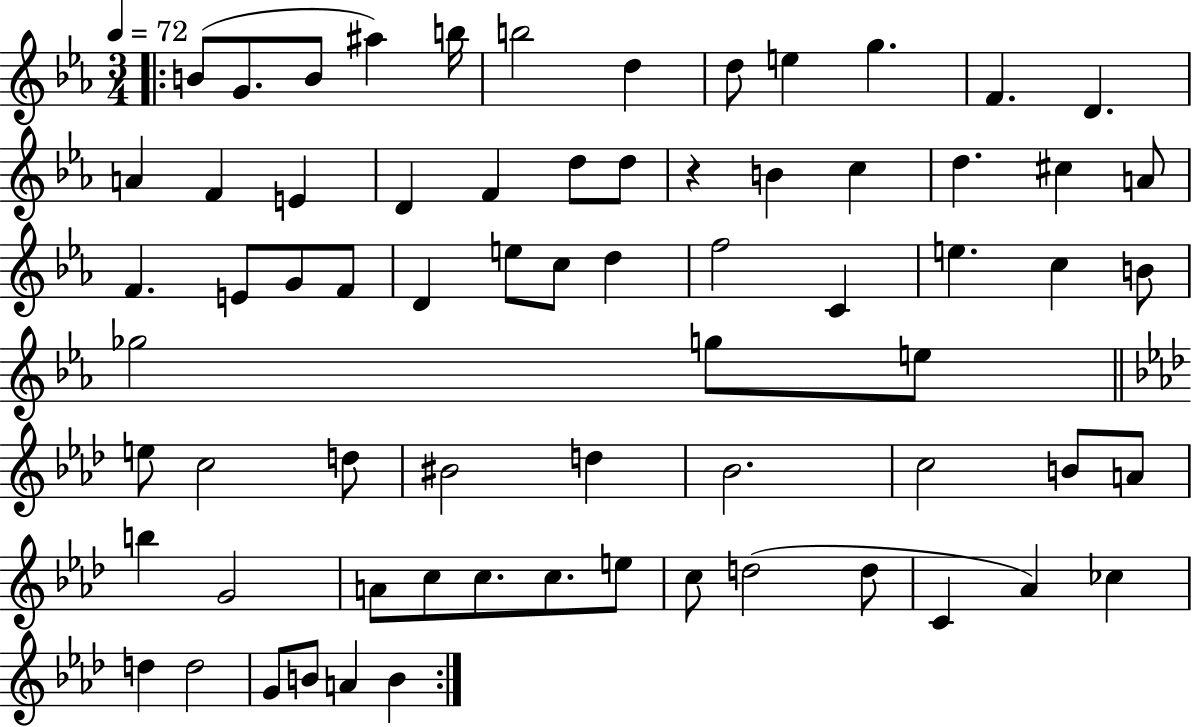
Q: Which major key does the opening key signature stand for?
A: Eb major